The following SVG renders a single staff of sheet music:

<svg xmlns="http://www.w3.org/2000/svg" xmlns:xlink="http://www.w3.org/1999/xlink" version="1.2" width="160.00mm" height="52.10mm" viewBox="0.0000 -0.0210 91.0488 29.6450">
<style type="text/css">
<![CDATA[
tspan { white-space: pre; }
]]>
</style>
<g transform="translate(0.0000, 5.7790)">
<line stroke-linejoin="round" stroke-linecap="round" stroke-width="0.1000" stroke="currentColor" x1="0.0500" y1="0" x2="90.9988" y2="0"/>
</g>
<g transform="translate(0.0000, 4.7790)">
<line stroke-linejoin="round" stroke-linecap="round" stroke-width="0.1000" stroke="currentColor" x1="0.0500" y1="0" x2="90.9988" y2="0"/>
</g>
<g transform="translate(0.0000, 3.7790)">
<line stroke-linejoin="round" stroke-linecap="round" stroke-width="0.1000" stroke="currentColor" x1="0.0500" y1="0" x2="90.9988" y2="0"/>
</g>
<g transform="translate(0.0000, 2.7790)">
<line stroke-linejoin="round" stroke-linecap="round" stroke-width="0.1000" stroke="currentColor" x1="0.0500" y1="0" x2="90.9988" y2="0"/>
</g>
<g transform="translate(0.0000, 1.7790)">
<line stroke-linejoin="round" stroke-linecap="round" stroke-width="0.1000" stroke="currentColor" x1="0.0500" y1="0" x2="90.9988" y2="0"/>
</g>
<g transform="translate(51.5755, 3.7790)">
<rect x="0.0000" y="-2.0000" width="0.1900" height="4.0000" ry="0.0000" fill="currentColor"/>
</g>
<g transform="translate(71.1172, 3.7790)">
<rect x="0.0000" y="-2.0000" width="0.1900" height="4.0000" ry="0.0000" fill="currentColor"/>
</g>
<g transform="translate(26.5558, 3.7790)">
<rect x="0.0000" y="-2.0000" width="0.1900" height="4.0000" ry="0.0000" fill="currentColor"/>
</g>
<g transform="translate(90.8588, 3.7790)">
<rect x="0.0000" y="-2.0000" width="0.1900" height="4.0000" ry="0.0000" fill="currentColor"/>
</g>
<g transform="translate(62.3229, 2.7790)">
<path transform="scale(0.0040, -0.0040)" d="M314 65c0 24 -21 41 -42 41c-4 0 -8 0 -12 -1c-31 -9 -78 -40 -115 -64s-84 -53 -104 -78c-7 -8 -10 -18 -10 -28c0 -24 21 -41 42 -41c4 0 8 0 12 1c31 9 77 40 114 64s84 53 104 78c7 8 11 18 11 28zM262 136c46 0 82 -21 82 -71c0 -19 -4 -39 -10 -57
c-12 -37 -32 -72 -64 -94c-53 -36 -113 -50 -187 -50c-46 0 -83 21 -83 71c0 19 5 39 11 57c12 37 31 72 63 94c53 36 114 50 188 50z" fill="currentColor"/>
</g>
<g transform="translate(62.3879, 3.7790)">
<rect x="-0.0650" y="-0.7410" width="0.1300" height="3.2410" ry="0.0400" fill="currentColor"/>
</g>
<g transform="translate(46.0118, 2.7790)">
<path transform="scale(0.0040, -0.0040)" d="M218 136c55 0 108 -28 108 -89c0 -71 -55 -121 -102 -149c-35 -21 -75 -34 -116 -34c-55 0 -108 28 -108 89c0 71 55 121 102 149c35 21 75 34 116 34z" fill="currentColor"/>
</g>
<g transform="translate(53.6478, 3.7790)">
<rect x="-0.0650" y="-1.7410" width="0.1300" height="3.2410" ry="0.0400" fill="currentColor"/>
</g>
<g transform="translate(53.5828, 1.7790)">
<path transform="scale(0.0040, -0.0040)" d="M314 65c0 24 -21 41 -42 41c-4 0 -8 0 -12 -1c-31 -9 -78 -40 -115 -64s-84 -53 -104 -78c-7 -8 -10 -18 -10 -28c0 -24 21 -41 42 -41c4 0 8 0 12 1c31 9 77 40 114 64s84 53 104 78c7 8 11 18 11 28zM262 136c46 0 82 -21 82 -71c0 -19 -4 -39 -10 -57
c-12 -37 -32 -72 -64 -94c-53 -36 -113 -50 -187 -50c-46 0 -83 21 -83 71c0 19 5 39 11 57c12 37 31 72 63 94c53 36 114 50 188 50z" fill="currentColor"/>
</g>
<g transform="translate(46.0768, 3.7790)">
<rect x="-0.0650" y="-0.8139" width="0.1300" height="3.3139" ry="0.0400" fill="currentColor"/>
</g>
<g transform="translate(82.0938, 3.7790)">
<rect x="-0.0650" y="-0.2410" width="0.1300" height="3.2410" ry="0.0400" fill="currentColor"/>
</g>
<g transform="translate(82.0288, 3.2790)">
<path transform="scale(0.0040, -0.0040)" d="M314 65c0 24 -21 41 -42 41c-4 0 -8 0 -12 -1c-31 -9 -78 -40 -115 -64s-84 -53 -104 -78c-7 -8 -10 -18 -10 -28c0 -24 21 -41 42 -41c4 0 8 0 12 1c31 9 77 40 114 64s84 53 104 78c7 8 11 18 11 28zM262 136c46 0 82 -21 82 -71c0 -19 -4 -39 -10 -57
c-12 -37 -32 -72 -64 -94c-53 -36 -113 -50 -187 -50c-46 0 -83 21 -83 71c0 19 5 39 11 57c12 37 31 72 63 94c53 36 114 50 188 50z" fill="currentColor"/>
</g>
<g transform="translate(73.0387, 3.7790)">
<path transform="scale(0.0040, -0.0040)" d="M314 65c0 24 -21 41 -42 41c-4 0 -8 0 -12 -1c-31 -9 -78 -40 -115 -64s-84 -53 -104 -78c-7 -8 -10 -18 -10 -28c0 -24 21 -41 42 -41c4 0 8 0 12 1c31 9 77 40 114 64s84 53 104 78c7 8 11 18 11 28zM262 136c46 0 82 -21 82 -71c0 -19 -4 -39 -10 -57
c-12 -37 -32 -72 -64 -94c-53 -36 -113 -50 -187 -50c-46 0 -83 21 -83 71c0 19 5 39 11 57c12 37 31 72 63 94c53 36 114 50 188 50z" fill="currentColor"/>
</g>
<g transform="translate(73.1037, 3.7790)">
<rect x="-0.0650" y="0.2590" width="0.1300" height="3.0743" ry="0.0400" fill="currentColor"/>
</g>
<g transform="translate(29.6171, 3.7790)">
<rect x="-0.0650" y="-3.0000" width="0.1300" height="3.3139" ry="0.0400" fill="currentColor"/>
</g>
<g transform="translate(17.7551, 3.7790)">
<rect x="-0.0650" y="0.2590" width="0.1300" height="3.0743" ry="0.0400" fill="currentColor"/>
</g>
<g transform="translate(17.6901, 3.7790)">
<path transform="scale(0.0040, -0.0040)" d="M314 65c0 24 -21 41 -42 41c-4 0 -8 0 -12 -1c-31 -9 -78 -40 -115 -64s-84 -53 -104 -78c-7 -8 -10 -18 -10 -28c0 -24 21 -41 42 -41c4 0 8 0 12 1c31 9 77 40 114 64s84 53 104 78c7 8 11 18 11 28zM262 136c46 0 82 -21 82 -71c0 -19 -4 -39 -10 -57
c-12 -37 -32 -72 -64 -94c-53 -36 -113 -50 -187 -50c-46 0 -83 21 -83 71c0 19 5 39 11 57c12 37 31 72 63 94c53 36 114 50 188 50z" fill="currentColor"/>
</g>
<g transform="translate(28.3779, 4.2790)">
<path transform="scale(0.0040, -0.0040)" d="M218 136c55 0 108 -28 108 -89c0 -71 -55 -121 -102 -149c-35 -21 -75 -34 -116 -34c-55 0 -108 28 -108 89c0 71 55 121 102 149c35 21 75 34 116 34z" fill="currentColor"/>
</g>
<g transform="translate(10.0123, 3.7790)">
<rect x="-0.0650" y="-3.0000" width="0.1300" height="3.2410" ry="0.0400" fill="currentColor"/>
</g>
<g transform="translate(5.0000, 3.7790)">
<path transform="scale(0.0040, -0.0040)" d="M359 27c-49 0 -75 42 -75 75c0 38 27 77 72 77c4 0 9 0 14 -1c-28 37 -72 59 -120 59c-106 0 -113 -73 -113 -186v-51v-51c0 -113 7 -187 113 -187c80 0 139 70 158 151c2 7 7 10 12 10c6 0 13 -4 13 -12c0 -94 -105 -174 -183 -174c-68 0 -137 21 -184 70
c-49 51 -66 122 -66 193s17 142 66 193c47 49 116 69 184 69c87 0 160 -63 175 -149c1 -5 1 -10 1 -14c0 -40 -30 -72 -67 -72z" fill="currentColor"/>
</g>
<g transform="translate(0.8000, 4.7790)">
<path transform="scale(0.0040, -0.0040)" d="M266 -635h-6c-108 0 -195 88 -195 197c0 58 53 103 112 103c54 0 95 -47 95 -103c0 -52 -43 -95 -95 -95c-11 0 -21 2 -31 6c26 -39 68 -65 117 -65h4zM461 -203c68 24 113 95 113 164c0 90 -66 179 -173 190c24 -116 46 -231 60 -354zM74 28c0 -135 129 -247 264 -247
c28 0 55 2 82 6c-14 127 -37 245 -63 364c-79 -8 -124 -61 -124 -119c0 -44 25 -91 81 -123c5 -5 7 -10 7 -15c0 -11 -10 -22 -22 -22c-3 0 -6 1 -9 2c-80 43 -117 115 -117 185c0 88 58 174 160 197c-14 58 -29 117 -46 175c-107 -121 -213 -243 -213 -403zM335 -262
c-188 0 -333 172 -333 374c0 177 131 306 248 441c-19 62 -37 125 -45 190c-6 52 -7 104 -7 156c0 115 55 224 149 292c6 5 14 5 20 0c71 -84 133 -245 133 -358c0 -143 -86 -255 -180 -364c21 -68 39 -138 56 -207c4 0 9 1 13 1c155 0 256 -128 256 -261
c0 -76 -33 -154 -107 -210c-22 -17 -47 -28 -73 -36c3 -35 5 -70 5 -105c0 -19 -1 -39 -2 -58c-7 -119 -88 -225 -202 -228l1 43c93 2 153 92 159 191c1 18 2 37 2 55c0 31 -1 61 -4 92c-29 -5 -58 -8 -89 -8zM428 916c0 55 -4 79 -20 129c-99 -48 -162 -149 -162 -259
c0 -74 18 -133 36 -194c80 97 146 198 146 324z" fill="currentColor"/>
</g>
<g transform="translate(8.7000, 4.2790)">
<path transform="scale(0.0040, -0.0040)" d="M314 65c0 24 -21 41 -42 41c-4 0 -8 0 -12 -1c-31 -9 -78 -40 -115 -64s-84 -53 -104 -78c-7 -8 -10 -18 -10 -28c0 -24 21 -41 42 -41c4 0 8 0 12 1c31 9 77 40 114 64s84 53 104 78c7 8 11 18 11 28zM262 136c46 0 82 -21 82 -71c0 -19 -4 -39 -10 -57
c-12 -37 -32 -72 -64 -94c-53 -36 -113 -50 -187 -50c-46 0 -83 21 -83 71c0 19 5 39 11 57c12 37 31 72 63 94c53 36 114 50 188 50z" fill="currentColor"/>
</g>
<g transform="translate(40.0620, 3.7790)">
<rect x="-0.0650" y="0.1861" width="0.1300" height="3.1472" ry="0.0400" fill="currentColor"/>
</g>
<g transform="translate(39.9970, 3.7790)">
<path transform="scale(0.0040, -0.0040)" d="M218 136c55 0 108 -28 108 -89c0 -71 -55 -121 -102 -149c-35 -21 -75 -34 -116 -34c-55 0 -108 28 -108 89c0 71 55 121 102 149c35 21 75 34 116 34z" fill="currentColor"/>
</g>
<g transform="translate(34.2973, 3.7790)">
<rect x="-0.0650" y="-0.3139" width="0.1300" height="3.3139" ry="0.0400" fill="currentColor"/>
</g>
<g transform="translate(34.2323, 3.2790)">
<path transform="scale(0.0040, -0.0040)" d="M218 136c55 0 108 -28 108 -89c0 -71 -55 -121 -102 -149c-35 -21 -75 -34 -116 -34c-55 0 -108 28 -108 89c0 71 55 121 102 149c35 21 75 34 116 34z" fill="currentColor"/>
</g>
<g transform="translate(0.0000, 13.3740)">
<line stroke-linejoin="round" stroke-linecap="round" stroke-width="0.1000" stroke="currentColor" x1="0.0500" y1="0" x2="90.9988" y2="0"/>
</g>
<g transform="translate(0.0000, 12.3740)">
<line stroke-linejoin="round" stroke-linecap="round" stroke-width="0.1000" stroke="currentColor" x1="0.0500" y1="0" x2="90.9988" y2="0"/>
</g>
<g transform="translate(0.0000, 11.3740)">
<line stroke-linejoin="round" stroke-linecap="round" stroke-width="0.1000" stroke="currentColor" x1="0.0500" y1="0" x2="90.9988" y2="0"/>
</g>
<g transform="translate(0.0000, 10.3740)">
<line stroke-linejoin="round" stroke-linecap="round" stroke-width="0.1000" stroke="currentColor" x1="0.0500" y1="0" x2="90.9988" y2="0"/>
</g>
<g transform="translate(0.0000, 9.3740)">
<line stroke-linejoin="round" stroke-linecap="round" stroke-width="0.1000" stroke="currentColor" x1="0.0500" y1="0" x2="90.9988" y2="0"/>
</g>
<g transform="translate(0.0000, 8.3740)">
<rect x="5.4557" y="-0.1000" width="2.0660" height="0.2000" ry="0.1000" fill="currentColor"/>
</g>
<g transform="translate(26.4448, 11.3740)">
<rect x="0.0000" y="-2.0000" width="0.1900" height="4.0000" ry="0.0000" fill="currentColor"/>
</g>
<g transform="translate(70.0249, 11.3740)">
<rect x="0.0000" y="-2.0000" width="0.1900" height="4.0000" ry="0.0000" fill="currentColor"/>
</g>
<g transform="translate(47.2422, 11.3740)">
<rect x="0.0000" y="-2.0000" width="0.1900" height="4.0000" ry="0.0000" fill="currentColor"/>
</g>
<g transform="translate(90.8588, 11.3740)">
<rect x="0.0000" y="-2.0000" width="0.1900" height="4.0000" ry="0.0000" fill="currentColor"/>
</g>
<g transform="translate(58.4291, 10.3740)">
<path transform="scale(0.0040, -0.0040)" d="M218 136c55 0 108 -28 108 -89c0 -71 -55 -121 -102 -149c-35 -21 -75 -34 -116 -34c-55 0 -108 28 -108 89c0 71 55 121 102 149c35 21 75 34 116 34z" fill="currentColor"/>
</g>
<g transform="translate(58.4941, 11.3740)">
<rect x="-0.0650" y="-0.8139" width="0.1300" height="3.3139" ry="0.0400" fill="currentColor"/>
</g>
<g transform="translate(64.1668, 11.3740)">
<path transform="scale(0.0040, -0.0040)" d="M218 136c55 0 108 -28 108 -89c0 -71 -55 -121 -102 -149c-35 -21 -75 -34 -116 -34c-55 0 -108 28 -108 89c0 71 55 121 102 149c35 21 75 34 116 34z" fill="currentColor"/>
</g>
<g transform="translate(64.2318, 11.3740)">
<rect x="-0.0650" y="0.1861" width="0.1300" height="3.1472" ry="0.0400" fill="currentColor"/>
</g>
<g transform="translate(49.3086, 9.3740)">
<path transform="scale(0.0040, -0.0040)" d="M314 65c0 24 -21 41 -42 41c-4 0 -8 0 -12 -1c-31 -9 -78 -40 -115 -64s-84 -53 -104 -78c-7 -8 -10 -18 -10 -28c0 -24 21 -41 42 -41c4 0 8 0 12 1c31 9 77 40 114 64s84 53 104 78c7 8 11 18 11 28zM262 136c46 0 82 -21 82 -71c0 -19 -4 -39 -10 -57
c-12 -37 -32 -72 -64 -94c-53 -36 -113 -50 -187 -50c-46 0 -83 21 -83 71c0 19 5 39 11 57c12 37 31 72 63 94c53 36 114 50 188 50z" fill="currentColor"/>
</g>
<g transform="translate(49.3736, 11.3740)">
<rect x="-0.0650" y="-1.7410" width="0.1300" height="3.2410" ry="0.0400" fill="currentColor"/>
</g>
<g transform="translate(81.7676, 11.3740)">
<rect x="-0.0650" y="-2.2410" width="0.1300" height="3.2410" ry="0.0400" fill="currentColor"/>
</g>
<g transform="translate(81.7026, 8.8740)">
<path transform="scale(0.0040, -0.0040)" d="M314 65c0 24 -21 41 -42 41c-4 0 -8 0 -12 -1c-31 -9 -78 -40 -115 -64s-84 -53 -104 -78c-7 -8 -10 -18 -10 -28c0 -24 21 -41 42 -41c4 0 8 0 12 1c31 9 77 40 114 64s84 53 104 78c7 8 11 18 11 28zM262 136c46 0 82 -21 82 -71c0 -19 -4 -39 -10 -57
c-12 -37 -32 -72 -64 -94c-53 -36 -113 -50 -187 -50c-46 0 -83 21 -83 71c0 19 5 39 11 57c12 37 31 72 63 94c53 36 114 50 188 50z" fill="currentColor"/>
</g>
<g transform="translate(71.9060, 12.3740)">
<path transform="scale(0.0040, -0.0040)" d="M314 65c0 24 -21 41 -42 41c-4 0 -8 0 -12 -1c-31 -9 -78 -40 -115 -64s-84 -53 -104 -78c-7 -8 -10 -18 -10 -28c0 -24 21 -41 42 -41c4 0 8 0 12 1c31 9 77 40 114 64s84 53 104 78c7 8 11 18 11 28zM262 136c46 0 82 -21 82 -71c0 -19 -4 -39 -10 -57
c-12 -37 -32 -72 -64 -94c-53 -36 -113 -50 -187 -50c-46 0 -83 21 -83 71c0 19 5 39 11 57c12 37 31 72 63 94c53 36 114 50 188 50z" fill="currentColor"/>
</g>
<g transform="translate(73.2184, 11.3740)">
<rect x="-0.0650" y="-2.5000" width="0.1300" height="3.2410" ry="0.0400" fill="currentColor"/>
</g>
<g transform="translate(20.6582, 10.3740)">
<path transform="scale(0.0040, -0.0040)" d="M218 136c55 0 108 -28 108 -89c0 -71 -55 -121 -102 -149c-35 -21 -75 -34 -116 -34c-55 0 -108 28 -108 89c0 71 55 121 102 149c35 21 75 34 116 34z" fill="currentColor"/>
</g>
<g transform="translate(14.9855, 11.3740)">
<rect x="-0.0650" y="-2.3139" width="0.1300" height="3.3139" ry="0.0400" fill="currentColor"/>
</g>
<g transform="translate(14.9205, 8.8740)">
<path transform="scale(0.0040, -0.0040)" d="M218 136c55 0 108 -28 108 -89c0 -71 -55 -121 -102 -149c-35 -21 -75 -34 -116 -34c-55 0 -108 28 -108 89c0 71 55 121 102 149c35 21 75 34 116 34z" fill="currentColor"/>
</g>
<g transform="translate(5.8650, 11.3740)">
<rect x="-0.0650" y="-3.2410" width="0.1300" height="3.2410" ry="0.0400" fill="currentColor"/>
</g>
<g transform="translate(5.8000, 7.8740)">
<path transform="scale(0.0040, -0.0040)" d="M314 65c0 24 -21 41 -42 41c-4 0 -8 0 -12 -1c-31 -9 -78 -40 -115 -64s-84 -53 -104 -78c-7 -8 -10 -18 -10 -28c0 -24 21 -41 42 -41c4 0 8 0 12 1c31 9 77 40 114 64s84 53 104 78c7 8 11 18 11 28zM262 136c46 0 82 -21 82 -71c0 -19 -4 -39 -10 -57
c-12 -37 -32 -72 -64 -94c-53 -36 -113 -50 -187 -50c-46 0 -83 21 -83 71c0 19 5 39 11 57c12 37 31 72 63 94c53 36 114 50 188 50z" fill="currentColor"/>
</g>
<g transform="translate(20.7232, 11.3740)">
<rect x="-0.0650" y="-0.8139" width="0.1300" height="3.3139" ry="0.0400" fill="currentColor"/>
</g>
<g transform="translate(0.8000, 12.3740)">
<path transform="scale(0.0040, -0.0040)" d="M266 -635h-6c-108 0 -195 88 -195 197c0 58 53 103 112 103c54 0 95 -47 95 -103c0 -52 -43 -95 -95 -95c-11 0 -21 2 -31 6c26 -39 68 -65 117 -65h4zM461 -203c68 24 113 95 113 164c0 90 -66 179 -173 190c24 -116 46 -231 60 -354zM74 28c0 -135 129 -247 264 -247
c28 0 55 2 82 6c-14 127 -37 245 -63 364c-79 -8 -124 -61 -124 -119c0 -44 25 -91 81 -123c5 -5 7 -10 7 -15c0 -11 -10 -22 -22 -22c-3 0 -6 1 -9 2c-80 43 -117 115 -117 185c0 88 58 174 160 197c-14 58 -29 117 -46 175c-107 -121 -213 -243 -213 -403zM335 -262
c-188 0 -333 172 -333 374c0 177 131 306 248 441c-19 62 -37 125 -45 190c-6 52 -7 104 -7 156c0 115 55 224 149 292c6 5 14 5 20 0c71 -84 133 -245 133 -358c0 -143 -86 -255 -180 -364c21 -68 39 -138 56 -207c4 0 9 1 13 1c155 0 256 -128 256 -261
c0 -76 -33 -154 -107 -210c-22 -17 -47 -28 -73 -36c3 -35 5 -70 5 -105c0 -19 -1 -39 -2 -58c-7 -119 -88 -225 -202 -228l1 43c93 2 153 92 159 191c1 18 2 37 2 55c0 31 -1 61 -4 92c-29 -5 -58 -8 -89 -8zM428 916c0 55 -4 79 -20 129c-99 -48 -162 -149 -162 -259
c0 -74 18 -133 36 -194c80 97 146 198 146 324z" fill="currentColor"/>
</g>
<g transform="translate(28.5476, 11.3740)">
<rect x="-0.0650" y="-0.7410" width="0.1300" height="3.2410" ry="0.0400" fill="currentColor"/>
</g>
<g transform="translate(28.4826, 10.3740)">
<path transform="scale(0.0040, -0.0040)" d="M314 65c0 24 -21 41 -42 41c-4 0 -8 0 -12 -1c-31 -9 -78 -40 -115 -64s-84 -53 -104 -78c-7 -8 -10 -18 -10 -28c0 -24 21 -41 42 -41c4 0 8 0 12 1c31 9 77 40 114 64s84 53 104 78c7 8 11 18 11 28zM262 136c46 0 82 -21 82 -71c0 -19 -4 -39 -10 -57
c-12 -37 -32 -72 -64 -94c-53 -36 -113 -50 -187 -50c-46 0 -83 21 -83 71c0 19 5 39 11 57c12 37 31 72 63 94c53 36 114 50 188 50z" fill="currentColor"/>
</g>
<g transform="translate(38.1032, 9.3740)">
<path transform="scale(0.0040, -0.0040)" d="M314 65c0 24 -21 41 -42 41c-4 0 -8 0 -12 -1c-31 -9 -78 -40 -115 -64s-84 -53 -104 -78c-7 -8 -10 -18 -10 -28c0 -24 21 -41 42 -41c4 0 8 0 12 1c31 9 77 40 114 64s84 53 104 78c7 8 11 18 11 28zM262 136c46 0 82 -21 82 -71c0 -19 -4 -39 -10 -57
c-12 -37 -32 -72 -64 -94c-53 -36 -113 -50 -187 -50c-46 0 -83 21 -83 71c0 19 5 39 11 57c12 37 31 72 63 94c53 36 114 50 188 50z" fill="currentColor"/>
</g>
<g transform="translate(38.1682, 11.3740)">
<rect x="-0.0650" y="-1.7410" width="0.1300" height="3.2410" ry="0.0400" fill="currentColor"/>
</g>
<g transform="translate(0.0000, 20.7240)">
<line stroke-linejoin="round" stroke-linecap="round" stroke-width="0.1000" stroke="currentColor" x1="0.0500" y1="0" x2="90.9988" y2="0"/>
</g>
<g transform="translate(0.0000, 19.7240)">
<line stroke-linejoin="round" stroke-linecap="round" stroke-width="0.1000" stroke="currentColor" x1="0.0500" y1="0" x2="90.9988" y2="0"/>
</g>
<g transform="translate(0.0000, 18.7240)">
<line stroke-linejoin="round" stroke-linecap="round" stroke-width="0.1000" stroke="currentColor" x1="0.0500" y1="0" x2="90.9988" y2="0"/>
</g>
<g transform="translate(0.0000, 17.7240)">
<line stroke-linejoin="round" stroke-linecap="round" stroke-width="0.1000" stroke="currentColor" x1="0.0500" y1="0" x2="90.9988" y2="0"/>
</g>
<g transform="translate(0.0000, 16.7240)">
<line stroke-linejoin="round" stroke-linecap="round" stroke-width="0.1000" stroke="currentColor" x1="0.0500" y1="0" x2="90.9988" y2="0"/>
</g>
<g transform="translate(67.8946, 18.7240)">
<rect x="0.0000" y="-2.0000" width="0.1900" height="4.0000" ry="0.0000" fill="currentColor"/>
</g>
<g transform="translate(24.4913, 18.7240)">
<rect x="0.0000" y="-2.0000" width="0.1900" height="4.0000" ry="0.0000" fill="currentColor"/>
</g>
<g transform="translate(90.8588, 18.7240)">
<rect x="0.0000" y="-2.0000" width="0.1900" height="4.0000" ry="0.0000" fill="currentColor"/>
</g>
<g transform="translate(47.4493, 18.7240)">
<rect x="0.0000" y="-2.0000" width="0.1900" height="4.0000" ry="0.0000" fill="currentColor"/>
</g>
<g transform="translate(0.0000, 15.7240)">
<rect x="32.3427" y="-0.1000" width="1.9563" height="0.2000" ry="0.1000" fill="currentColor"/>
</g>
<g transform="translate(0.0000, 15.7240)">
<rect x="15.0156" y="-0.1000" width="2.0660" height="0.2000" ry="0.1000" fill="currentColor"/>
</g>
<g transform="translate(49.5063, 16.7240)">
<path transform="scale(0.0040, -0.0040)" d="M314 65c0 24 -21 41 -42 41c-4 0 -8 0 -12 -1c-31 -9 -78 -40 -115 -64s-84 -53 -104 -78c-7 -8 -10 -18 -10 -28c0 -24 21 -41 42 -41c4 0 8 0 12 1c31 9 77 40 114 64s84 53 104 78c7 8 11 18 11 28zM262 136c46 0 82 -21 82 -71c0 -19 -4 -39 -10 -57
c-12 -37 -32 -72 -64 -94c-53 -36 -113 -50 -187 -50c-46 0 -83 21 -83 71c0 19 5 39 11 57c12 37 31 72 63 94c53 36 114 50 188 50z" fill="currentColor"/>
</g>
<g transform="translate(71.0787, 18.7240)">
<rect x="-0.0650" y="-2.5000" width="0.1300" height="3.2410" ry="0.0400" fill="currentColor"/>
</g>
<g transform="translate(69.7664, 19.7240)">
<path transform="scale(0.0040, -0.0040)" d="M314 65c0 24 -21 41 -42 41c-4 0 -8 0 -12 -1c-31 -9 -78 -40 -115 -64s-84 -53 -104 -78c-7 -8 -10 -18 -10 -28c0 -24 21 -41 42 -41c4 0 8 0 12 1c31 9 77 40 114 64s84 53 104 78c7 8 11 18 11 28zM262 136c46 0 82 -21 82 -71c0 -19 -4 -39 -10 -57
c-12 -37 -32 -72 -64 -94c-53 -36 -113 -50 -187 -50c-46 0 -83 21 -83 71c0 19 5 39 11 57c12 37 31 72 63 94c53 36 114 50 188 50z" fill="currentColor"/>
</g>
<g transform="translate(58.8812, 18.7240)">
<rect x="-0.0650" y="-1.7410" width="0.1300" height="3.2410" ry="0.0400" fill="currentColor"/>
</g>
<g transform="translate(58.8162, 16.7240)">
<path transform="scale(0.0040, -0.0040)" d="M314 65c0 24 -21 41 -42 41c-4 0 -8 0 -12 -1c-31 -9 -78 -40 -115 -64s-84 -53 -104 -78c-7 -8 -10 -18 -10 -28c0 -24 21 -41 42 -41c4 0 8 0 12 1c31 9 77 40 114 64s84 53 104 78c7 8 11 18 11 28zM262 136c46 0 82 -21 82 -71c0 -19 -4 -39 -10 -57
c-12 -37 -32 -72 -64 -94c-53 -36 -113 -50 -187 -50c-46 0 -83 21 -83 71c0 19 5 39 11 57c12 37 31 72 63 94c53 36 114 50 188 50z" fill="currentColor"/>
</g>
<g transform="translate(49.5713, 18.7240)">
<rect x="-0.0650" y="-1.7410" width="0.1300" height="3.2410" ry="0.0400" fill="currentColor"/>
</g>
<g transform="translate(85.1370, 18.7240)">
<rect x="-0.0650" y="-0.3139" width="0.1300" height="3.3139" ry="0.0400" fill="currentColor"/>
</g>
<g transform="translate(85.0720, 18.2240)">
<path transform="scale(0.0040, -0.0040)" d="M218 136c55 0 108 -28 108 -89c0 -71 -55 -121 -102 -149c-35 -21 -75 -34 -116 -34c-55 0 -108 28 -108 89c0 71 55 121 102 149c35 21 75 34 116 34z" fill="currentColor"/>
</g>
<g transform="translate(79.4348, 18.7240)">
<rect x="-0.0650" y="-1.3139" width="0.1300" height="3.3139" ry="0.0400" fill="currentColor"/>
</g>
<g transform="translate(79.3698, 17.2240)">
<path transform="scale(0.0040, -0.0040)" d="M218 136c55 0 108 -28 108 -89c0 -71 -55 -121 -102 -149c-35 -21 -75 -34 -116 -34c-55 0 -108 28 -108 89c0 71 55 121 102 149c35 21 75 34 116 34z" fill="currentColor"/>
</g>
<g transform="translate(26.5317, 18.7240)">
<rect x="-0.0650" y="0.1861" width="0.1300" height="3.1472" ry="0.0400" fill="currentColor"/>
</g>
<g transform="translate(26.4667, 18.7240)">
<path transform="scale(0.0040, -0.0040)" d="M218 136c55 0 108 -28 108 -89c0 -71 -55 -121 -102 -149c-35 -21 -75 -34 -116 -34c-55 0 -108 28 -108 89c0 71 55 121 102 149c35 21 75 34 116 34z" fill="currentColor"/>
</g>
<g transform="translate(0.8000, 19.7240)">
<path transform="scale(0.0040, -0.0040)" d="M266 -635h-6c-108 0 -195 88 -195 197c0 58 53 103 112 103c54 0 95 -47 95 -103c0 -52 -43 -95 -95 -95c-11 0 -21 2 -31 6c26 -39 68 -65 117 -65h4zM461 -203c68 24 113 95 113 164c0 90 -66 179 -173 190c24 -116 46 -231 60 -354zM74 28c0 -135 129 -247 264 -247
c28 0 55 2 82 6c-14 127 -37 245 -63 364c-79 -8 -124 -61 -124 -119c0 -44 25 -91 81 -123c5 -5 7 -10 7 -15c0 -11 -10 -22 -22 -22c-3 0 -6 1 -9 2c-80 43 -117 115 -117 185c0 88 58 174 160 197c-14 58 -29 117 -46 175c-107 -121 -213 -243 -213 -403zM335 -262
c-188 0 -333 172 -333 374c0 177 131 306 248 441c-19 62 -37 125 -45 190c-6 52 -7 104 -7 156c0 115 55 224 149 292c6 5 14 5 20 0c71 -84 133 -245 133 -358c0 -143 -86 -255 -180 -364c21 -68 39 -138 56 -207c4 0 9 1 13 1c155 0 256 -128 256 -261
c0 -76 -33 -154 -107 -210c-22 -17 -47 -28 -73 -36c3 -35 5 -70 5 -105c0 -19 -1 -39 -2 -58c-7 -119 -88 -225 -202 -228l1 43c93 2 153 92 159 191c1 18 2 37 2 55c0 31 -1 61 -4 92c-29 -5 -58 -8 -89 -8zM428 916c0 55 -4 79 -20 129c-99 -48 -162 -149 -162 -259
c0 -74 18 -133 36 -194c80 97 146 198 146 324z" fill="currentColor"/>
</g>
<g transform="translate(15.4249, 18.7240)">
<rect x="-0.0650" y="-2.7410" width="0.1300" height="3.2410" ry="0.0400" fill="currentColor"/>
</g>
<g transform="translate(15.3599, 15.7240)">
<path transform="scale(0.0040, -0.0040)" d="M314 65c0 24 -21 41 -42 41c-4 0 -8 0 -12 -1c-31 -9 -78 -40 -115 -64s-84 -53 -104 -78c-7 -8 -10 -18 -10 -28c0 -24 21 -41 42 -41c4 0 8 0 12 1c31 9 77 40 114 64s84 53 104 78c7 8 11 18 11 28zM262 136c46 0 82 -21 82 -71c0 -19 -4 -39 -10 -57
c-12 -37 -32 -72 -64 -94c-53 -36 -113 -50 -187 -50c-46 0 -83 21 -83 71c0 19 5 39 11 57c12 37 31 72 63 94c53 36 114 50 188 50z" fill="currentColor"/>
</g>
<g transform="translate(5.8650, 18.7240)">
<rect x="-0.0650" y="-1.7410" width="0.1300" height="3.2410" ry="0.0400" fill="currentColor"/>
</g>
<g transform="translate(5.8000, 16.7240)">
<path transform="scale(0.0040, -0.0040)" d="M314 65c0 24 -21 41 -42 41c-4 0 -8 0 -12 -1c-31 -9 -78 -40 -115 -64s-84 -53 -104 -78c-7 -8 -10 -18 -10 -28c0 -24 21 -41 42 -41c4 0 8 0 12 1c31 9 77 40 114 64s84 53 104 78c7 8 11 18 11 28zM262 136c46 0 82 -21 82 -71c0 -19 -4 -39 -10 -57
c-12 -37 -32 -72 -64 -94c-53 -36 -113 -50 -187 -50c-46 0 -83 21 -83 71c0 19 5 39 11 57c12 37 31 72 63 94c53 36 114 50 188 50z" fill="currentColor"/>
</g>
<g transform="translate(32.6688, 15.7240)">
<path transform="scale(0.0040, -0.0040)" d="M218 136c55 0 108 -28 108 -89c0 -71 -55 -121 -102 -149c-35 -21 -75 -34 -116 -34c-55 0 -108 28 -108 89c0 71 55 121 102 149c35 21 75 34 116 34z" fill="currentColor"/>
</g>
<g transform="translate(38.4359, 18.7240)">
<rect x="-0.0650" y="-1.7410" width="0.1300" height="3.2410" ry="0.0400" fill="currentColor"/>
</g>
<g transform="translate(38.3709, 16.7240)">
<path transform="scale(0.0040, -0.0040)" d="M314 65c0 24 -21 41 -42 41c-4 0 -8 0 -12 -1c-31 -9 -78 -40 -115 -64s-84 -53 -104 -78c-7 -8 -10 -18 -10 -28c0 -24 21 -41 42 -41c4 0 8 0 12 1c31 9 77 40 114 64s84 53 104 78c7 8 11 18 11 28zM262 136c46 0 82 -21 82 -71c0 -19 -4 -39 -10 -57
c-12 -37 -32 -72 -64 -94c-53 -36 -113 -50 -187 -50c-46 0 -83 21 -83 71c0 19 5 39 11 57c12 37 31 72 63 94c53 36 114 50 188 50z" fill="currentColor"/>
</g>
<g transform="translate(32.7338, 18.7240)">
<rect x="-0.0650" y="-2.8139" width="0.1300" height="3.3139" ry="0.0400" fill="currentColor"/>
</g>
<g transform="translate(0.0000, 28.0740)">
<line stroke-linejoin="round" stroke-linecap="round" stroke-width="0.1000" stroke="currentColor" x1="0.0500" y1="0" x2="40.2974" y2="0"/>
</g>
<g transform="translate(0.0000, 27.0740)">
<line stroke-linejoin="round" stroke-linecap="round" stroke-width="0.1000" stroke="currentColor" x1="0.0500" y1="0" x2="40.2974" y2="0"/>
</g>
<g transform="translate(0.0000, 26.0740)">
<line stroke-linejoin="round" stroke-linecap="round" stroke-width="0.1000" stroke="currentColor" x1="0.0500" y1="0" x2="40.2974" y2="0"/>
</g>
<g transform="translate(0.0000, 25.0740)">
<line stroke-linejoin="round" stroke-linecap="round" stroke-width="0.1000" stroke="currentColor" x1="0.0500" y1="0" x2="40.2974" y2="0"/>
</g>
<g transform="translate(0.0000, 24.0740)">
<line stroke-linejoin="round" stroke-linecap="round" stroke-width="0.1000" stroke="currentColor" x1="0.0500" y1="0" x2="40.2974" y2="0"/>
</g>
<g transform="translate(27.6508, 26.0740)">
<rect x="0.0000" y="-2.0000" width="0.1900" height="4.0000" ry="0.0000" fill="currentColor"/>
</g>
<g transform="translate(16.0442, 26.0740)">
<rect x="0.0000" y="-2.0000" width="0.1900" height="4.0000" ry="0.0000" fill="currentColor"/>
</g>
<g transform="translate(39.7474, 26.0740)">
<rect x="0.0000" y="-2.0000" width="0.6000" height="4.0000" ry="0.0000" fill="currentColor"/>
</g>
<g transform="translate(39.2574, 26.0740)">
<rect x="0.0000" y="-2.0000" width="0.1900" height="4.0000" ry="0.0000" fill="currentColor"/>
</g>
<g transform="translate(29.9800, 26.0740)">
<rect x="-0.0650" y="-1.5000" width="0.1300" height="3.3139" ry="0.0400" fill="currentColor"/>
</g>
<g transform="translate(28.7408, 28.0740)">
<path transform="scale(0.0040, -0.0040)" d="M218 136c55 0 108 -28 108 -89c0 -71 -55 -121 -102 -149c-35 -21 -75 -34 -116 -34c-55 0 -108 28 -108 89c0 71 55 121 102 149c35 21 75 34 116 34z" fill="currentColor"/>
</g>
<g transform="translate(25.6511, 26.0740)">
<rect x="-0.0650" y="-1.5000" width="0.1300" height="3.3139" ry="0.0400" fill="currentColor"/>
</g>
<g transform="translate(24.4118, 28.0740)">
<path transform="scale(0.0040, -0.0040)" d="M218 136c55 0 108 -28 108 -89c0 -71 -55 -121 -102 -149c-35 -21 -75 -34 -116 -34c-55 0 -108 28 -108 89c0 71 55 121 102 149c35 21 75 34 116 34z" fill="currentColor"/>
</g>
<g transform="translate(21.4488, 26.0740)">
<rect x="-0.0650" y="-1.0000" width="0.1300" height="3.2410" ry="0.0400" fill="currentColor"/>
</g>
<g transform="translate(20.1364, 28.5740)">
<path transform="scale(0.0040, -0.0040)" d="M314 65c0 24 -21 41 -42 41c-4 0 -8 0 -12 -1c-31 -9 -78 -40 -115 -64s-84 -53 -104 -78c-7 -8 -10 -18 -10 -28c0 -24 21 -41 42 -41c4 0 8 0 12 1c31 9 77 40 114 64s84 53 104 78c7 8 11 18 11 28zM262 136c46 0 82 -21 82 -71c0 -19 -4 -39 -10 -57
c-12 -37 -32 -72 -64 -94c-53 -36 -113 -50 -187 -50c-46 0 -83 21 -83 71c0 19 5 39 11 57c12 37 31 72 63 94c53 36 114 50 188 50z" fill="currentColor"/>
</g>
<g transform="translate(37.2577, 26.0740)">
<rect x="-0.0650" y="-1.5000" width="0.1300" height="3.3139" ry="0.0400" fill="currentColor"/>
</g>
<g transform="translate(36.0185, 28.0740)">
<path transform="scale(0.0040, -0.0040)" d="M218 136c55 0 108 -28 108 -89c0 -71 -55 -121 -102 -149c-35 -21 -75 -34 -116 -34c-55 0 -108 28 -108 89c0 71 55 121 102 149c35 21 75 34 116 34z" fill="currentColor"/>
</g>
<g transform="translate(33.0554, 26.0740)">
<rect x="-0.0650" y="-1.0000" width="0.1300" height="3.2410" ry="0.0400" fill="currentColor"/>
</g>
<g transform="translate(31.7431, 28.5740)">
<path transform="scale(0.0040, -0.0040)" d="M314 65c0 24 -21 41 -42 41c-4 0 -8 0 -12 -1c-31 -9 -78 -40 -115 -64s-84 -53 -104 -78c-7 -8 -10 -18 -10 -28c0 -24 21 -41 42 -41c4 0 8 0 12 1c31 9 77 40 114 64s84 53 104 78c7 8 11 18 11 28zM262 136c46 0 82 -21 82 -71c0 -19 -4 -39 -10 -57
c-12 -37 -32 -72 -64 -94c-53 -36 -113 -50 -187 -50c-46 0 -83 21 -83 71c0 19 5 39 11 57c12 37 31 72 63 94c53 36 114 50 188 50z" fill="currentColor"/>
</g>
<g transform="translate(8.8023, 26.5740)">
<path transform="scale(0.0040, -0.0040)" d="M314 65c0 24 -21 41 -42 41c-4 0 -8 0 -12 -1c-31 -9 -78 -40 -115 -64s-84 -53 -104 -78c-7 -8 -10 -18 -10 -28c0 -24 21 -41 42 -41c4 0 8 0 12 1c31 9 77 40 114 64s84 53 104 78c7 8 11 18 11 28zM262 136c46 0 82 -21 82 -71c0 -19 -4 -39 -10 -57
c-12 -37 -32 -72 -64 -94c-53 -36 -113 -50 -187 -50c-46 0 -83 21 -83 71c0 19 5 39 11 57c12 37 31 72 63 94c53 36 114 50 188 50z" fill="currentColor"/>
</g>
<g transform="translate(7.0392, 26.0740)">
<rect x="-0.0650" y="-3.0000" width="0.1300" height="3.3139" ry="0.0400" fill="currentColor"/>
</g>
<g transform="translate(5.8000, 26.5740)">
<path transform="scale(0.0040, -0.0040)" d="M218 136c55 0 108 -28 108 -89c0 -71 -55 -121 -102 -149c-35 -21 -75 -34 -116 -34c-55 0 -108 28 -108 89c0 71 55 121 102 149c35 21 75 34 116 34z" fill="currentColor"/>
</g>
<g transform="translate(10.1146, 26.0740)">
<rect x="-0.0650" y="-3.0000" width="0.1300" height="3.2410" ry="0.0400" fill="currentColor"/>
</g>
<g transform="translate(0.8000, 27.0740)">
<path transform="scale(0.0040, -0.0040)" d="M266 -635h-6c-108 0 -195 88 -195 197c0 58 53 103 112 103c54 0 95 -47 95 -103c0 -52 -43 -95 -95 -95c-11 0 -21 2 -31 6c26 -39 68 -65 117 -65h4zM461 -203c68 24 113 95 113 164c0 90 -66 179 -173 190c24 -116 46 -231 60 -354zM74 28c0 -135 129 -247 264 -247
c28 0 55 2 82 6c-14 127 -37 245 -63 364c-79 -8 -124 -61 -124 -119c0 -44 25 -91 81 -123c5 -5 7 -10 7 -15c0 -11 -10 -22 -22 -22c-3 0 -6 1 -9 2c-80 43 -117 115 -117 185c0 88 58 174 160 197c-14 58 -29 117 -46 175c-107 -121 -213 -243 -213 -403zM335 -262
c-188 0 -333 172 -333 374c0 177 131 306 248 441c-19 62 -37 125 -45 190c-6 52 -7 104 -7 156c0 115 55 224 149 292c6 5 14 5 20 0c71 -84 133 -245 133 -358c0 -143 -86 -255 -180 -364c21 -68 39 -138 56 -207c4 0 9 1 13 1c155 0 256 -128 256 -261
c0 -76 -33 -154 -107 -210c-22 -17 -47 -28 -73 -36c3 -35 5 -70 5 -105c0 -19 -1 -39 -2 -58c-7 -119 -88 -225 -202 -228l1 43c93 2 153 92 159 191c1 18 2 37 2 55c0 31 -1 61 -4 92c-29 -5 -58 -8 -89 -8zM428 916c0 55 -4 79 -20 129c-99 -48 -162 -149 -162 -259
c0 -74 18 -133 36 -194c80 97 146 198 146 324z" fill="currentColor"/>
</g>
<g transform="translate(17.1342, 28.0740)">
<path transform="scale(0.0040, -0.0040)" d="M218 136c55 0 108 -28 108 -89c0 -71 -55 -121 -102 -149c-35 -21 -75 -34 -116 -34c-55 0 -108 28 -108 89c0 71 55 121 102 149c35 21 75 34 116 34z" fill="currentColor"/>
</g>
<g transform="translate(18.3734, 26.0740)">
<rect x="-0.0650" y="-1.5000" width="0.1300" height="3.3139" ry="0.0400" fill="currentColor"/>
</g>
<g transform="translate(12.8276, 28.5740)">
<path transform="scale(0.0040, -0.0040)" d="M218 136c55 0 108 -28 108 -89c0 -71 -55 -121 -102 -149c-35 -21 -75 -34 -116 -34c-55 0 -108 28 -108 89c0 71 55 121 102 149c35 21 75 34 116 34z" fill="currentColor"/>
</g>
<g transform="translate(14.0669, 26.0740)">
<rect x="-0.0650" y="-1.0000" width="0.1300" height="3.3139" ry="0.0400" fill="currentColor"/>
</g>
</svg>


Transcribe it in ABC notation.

X:1
T:
M:C
L:1/8
K:C
A4 B4 | A2 c2 B2 d2 | f4 d4 | B4 c4 |
b4 g2 d2 | d4 f4 | f4 d2 B2 | G4 g4 |
f4 a4 | B2 a2 f4 | f4 f4 | G4 e2 c2 |
A2 A4 D2 | E2 D4 E2 | E2 D4 E2 |]